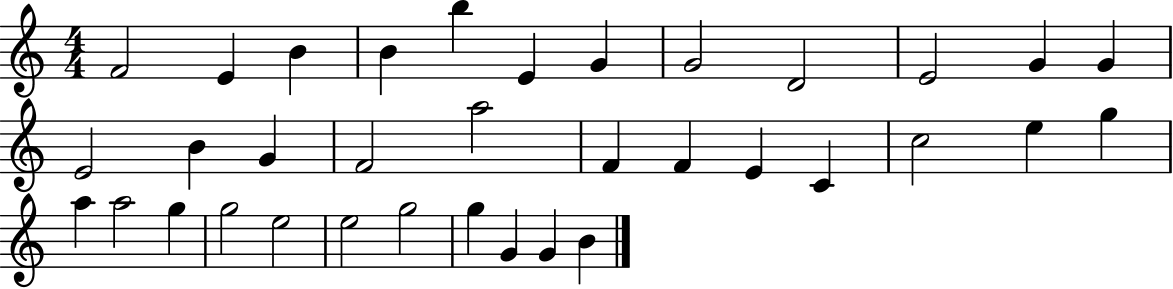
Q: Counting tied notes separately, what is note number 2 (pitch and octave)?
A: E4